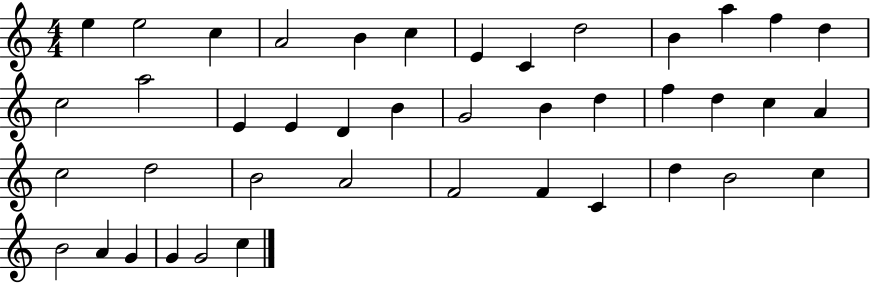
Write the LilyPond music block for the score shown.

{
  \clef treble
  \numericTimeSignature
  \time 4/4
  \key c \major
  e''4 e''2 c''4 | a'2 b'4 c''4 | e'4 c'4 d''2 | b'4 a''4 f''4 d''4 | \break c''2 a''2 | e'4 e'4 d'4 b'4 | g'2 b'4 d''4 | f''4 d''4 c''4 a'4 | \break c''2 d''2 | b'2 a'2 | f'2 f'4 c'4 | d''4 b'2 c''4 | \break b'2 a'4 g'4 | g'4 g'2 c''4 | \bar "|."
}